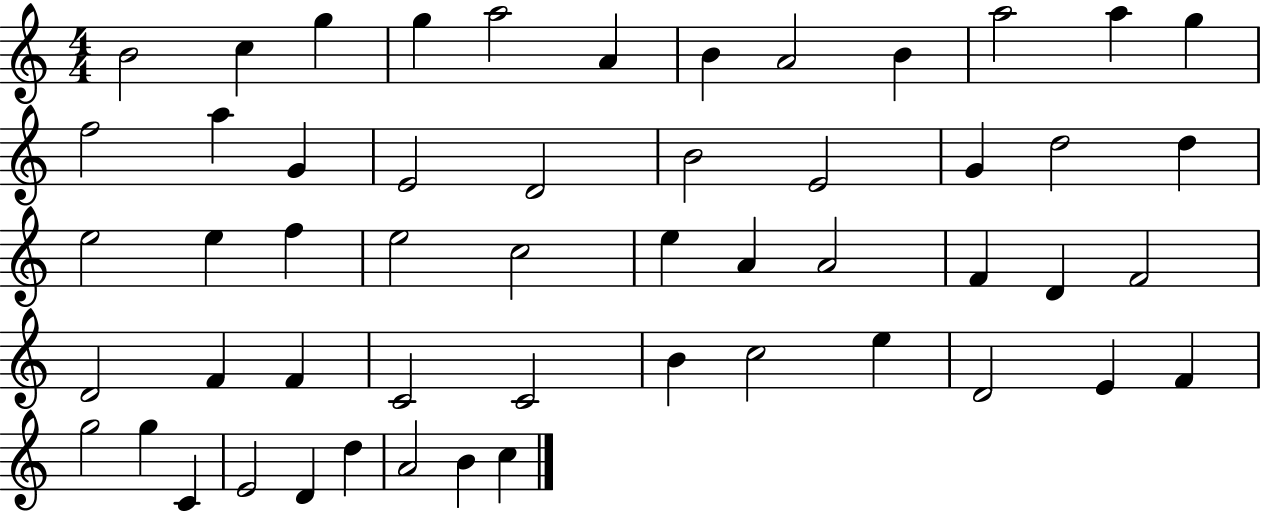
{
  \clef treble
  \numericTimeSignature
  \time 4/4
  \key c \major
  b'2 c''4 g''4 | g''4 a''2 a'4 | b'4 a'2 b'4 | a''2 a''4 g''4 | \break f''2 a''4 g'4 | e'2 d'2 | b'2 e'2 | g'4 d''2 d''4 | \break e''2 e''4 f''4 | e''2 c''2 | e''4 a'4 a'2 | f'4 d'4 f'2 | \break d'2 f'4 f'4 | c'2 c'2 | b'4 c''2 e''4 | d'2 e'4 f'4 | \break g''2 g''4 c'4 | e'2 d'4 d''4 | a'2 b'4 c''4 | \bar "|."
}